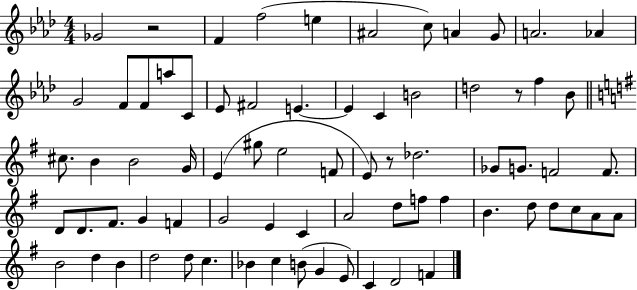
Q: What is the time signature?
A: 4/4